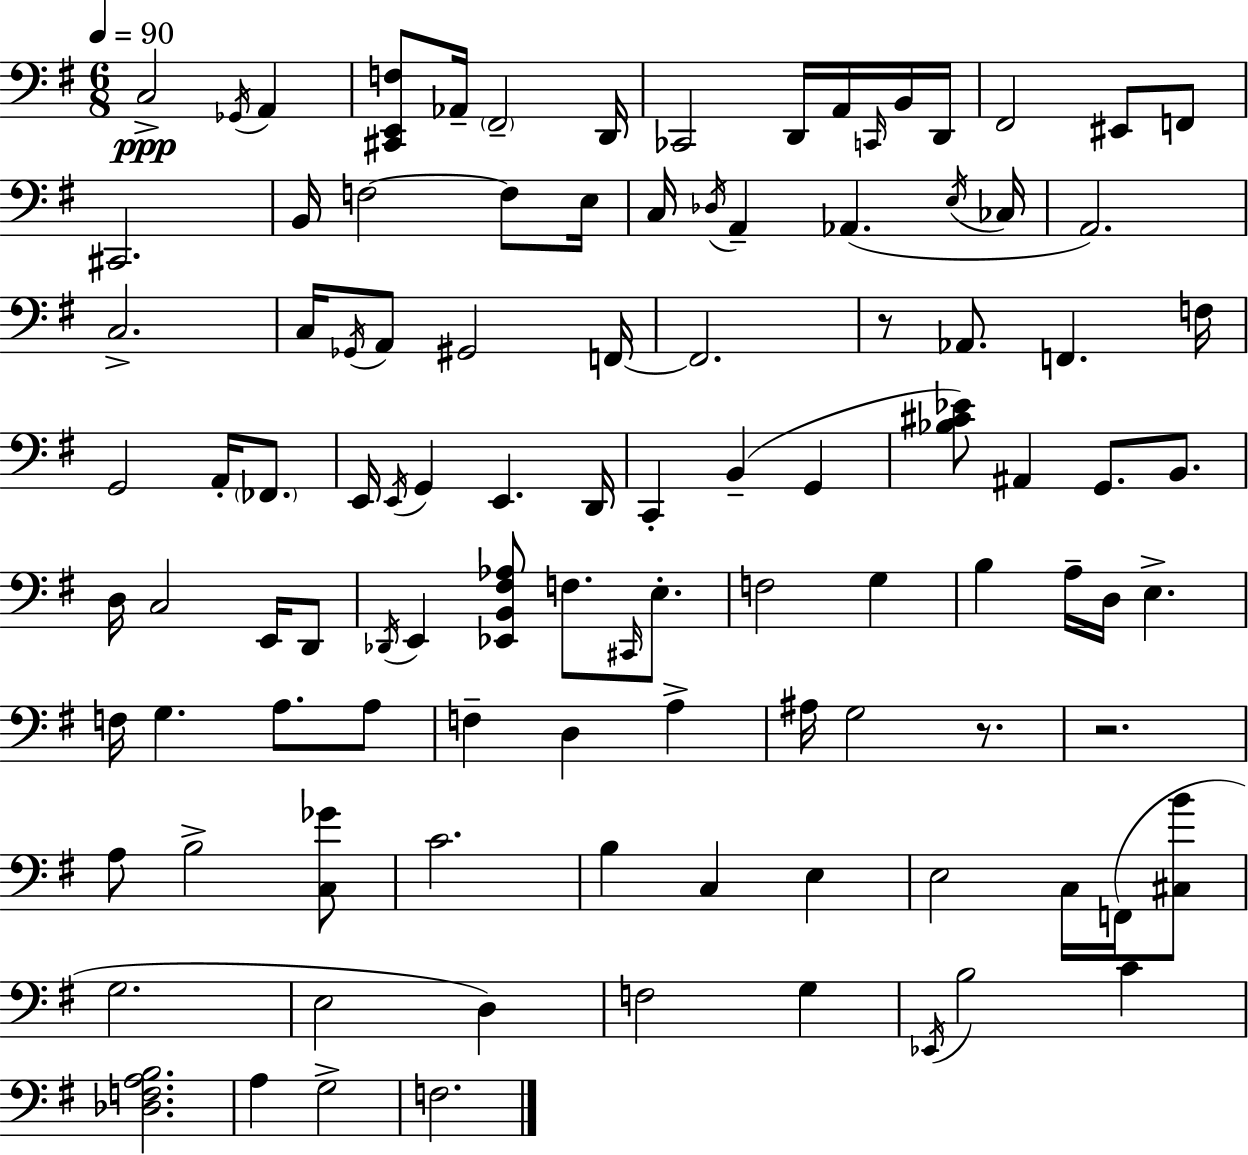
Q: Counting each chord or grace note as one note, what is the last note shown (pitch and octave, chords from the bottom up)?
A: F3